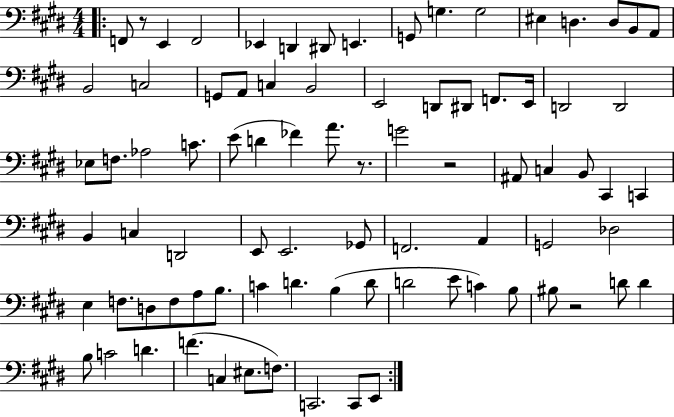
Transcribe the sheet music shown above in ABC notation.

X:1
T:
M:4/4
L:1/8
K:E clef=bass
|: =F,, z E,,2 =F,,4 | _E,,2 =D,,2 ^D,, =E,,3 | =G,, =G,3 =G,4 | ^E,2 =D,3 =D, B,, A,, |
B,,4 =C,4 | =G,, A,, =C,2 B,,4 | E,,4 =D,, ^D,, =F,,3/2 E,,/2 | =D,,4 =D,,4 |
_E, =F,3/2 _A,4 =C3/2 | (E =D2 _F2) A3/2 z3/2 | =G4 z4 | ^A,, =C,2 B,, ^C,,2 =C,,2 |
B,,2 =C,2 =D,,4 | E,, E,,6 _G,, | =F,,6 A,,2 | =G,,4 _D,4 |
E,2 =F,3/2 =D, =F, A, B,3/2 | =C2 =D3 (B,2 =D | =D4 E =C2) B, | ^B, z4 =D =D2 |
B, =C4 =D3 | (=F3 =C,2 ^E,3/2 =F,3/2) | =C,,6 =C,, E,, :|